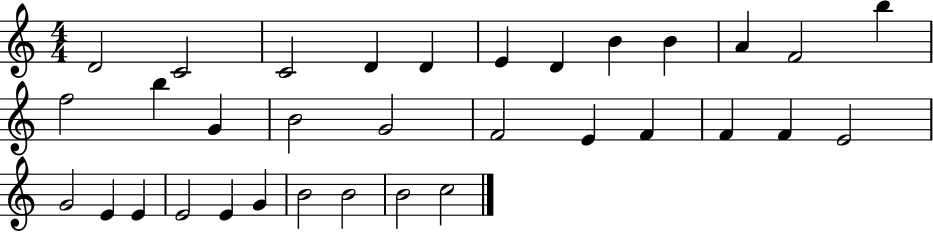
D4/h C4/h C4/h D4/q D4/q E4/q D4/q B4/q B4/q A4/q F4/h B5/q F5/h B5/q G4/q B4/h G4/h F4/h E4/q F4/q F4/q F4/q E4/h G4/h E4/q E4/q E4/h E4/q G4/q B4/h B4/h B4/h C5/h